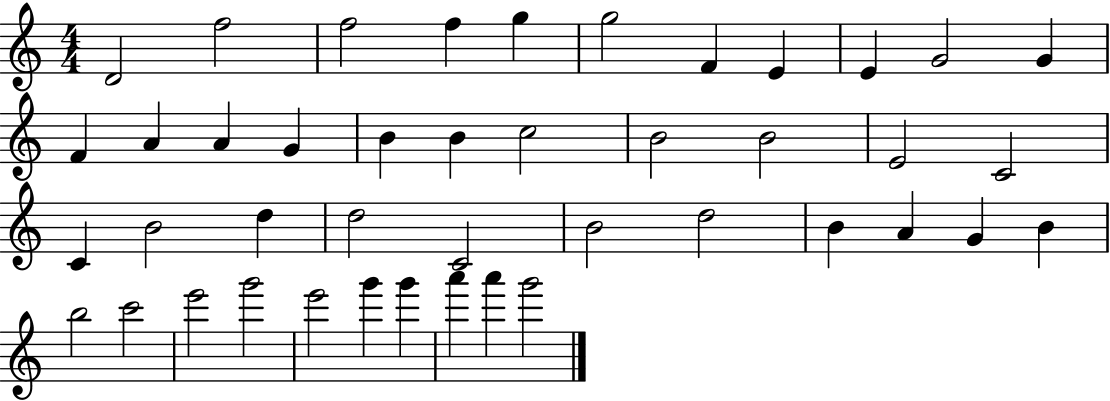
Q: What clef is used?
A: treble